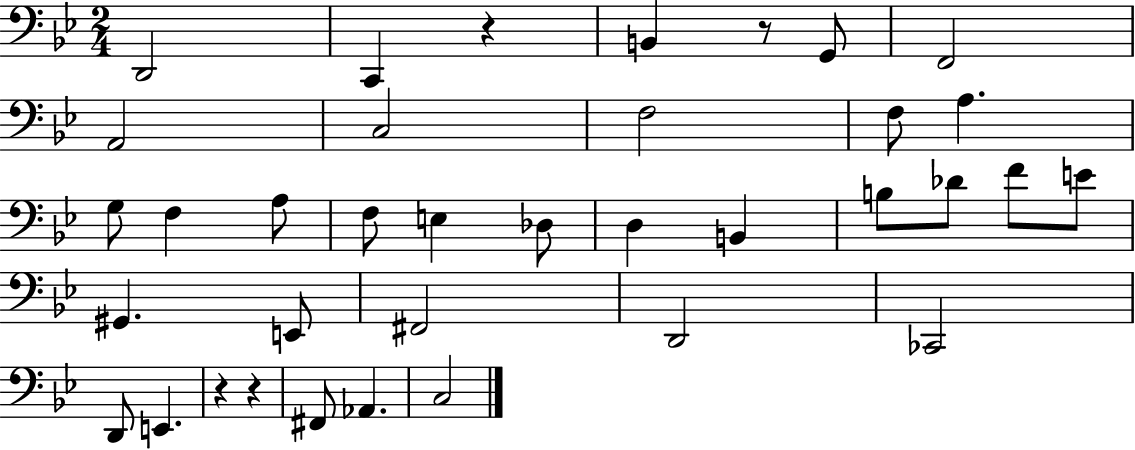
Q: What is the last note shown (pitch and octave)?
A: C3